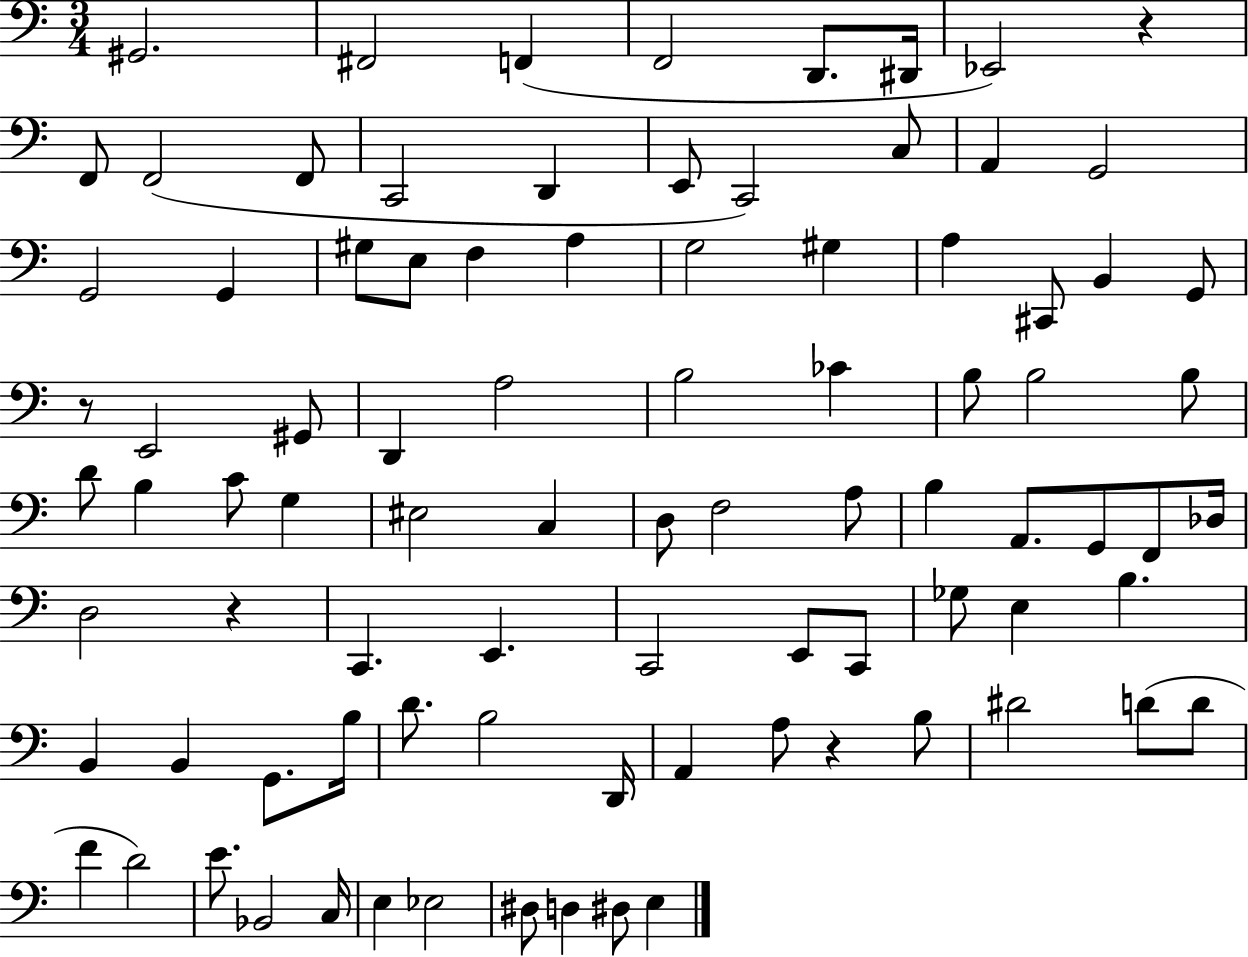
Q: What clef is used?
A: bass